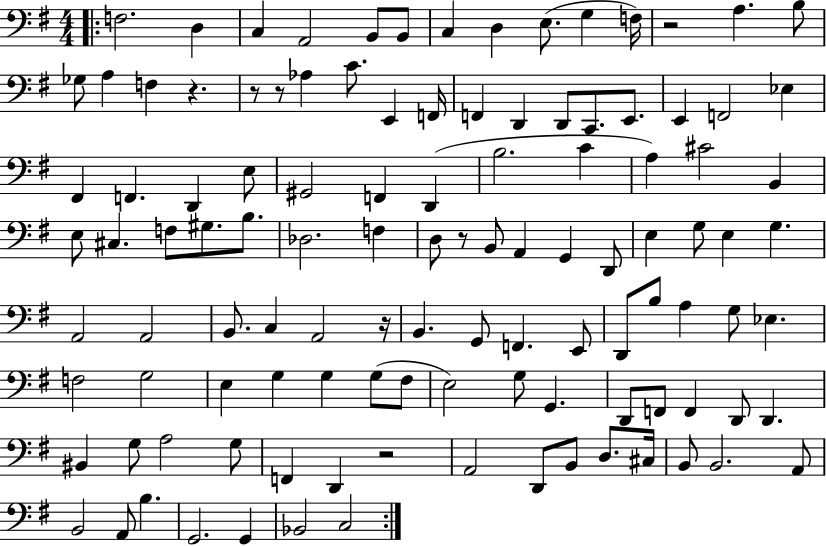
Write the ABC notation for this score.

X:1
T:
M:4/4
L:1/8
K:G clef=bass
|: =F,6 D,2 | C,2 A,,4 B,, B,, | C,2 D,2 (E,3/2 G,2 =F,/2) | z4 A,3 B, |
_G, A,2 =F,2 z3 | z z _A,2 C3/2 E,,2 =F,,/2 | =F,,2 D,,2 D,, C,,3/2 E,,3/2 | E,,2 =F,,4 _E,2 |
F,,2 =F,,3 D,,2 E, | ^G,,4 =F,,2 (D,,2 | B,6 C2 | A,2) ^C4 B,,2 |
E, ^C,3 =F, ^G,3/2 B,3/2 | _D,6 =F,2 | D, z B,, A,,2 G,,2 D,, | E,2 G, E,2 G,3 |
A,,4 A,,4 | B,,3/2 C,2 A,,4 z/2 | B,,3 G,, =F,,3 E,, | D,, B, A,2 G, _E,3 |
=F,4 G,4 | E,2 G,2 G,2 (G, F, | E,4) G, G,,3 | D,, =F,, =F,,2 D,, D,,3 |
^B,,2 G, A,4 G, | =F,,2 D,,2 z4 | A,,4 D,, B,, D,3/2 ^C,/2 | B,, B,,6 A,, |
B,,4 A,, B,3 | G,,6 G,,2 | _B,,4 C,4 :|